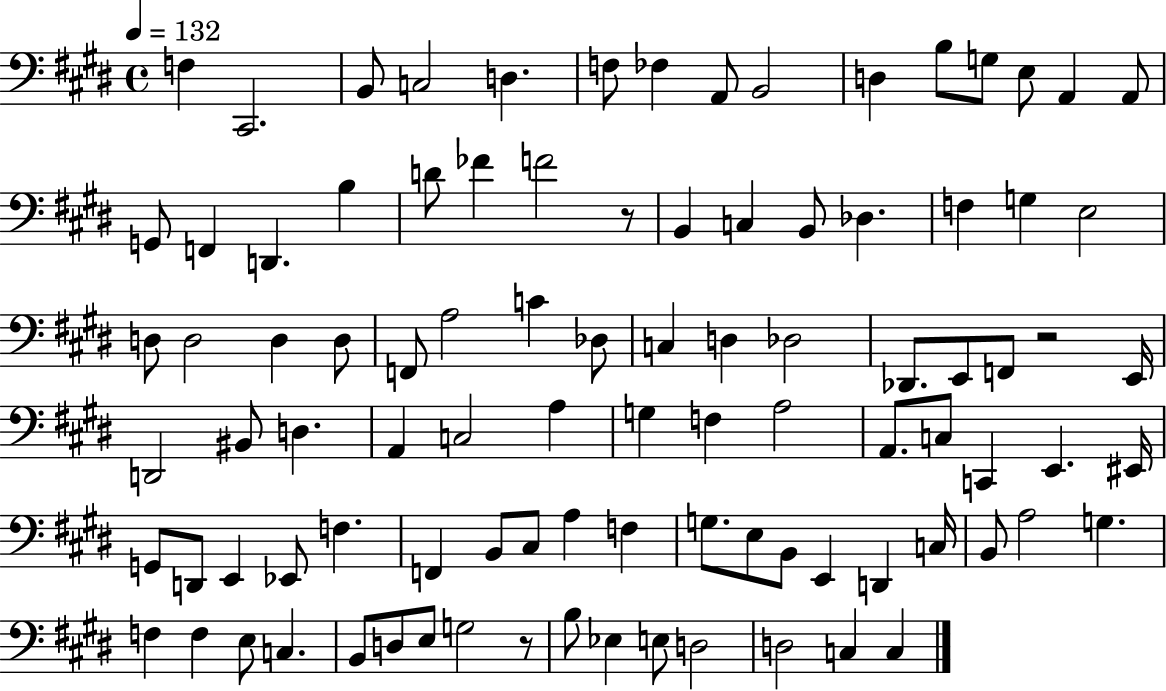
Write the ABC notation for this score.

X:1
T:
M:C
L:1/8
Q:1/4=132
K:E clef=bass
=F,2 C,,6 | B,, =C,4 =D,3 | =F, _F,2 A,, B,,4 | =D,2 B, =G, E, A,,2 A,, |
=G,, =F,,2 =D,,3 B,2 | =D _F2 =F4 z | B,,2 =C,2 B,, _D,3 | =F,2 =G,2 E,4 |
=D, =D,4 =D,2 =D, | =F,, A,4 =C2 _D, | =C,2 =D,2 _D,4 | _D,,3/2 E,, =F,, z4 E,,/2 |
=D,,4 ^B,, =D,3 | A,,2 =C,4 A,2 | =G,2 =F,2 A,4 | A,,3/2 =C, =C,,2 E,,3 ^E,,/2 |
=G,, =D,, E,,2 _E,, =F,3 | =F,,2 B,, C, A,2 =F,2 | =G,3/2 E, B,, E,,2 =D,,2 =C,/2 | B,, A,4 =G,3 |
=F,2 =F,2 E, =C,3 | B,, =D, E, =G,4 z | B, _E,2 =E, =D,4 | =D,4 =C,2 =C,2 |]